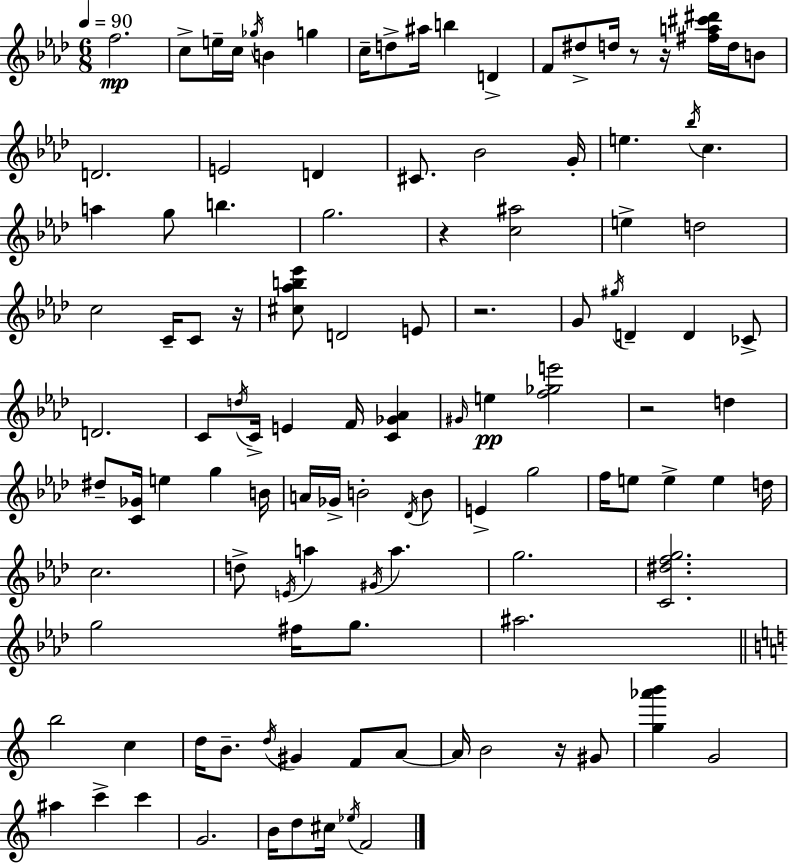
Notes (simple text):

F5/h. C5/e E5/s C5/s {Gb5/s} B4/q G5/q C5/s D5/e A#5/s B5/q D4/q F4/e D#5/e D5/s R/e R/s [F#5,A5,C#6,D#6]/s D5/s B4/e D4/h. E4/h D4/q C#4/e. Bb4/h G4/s E5/q. {Bb5/s} C5/q. A5/q G5/e B5/q. G5/h. R/q [C5,A#5]/h E5/q D5/h C5/h C4/s C4/e R/s [C#5,Ab5,B5,Eb6]/e D4/h E4/e R/h. G4/e {G#5/s} D4/q D4/q Cb4/e D4/h. C4/e {D5/s} C4/s E4/q F4/s [C4,Gb4,Ab4]/q {G#4/s} E5/q [F5,Gb5,E6]/h R/h D5/q D#5/e [C4,Gb4]/s E5/q G5/q B4/s A4/s Gb4/s B4/h {Db4/s} B4/e E4/q G5/h F5/s E5/e E5/q E5/q D5/s C5/h. D5/e {E4/s} A5/q {G#4/s} A5/q. G5/h. [C4,D#5,F5,G5]/h. G5/h F#5/s G5/e. A#5/h. B5/h C5/q D5/s B4/e. {D5/s} G#4/q F4/e A4/e A4/s B4/h R/s G#4/e [G5,Ab6,B6]/q G4/h A#5/q C6/q C6/q G4/h. B4/s D5/e C#5/s {Eb5/s} F4/h